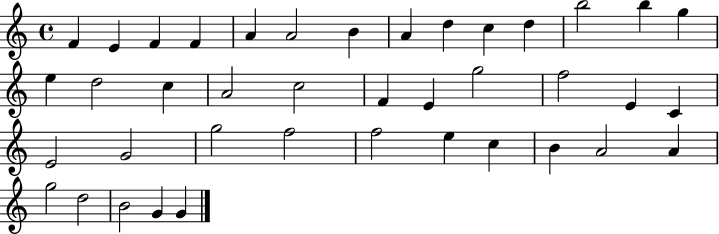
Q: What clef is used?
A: treble